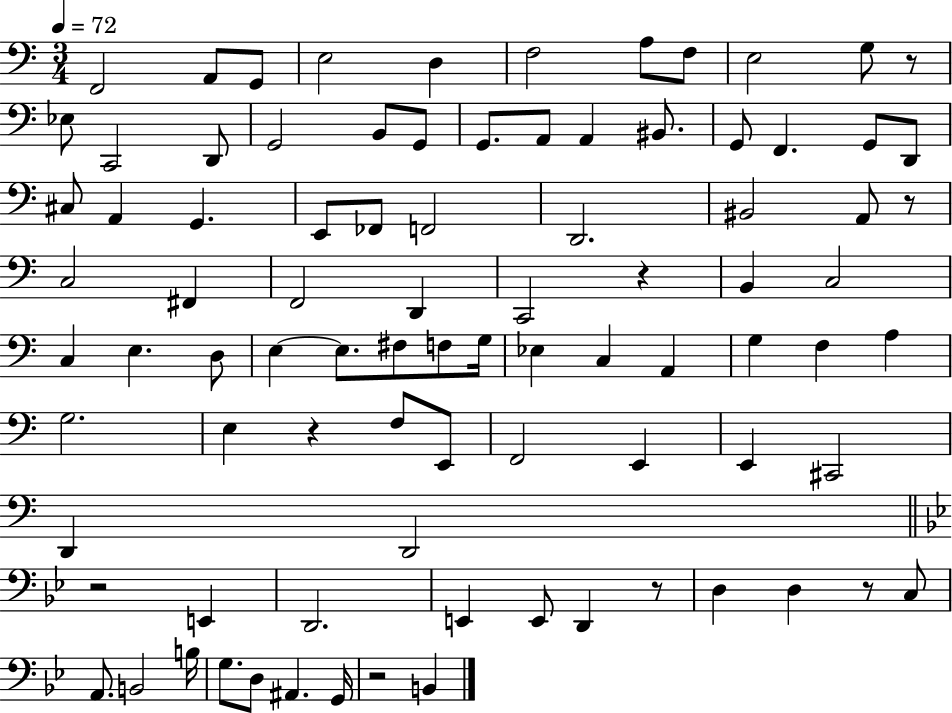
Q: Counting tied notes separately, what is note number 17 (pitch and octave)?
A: G2